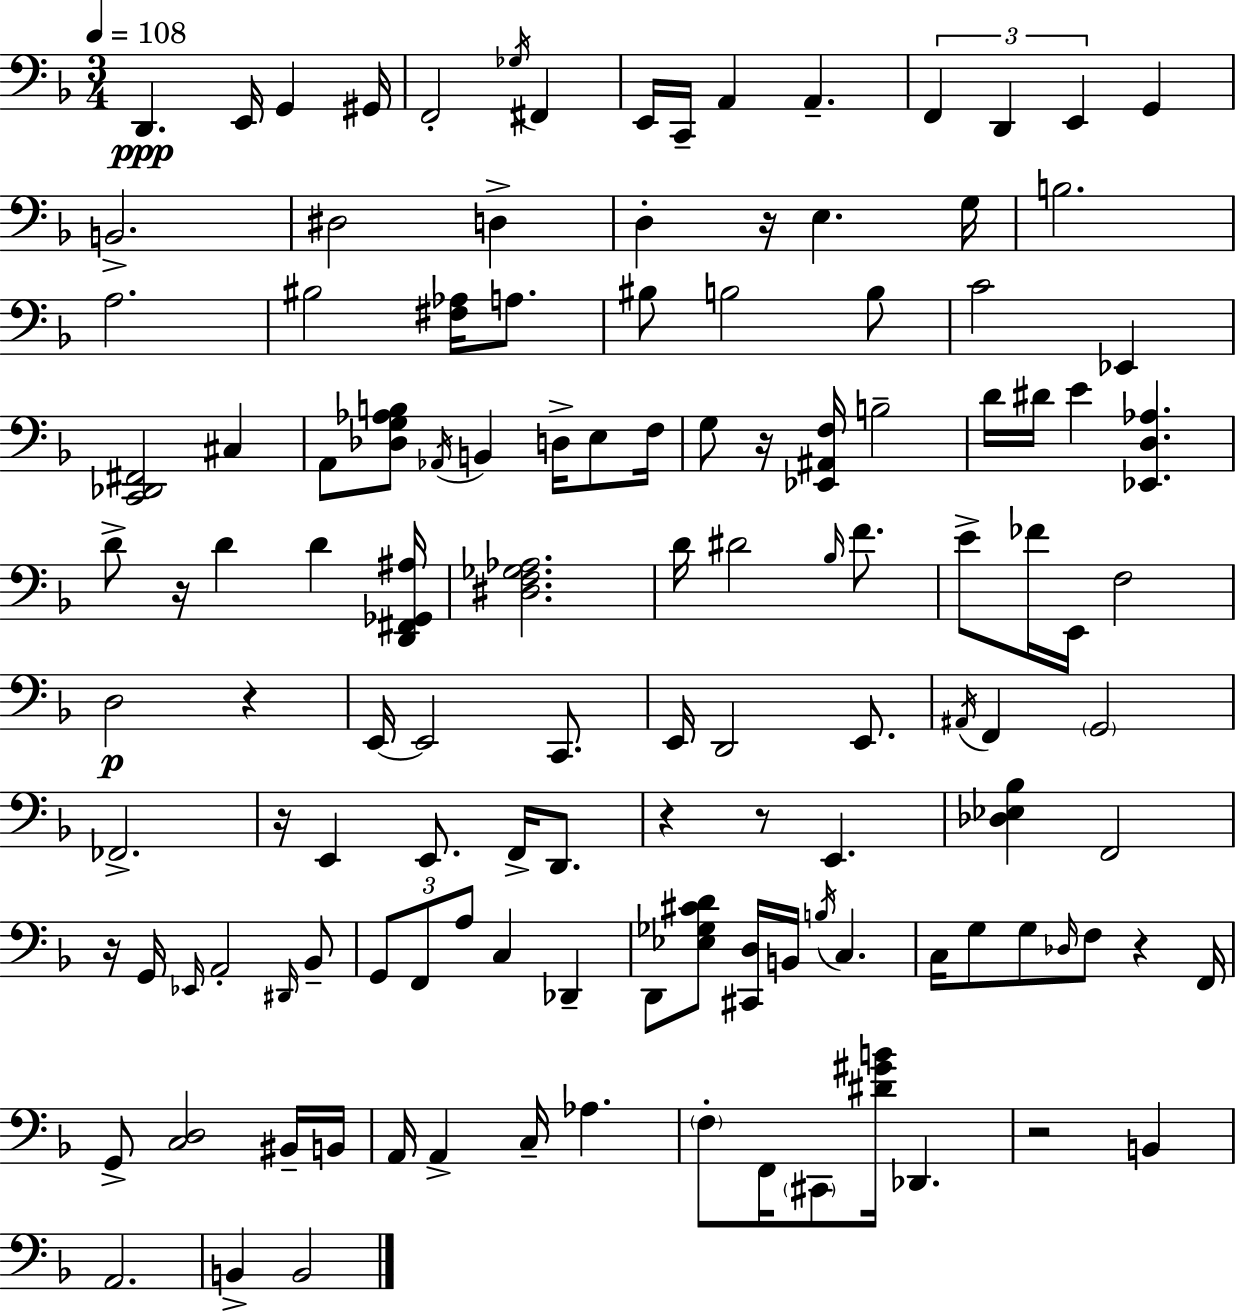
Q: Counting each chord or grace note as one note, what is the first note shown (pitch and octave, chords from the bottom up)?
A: D2